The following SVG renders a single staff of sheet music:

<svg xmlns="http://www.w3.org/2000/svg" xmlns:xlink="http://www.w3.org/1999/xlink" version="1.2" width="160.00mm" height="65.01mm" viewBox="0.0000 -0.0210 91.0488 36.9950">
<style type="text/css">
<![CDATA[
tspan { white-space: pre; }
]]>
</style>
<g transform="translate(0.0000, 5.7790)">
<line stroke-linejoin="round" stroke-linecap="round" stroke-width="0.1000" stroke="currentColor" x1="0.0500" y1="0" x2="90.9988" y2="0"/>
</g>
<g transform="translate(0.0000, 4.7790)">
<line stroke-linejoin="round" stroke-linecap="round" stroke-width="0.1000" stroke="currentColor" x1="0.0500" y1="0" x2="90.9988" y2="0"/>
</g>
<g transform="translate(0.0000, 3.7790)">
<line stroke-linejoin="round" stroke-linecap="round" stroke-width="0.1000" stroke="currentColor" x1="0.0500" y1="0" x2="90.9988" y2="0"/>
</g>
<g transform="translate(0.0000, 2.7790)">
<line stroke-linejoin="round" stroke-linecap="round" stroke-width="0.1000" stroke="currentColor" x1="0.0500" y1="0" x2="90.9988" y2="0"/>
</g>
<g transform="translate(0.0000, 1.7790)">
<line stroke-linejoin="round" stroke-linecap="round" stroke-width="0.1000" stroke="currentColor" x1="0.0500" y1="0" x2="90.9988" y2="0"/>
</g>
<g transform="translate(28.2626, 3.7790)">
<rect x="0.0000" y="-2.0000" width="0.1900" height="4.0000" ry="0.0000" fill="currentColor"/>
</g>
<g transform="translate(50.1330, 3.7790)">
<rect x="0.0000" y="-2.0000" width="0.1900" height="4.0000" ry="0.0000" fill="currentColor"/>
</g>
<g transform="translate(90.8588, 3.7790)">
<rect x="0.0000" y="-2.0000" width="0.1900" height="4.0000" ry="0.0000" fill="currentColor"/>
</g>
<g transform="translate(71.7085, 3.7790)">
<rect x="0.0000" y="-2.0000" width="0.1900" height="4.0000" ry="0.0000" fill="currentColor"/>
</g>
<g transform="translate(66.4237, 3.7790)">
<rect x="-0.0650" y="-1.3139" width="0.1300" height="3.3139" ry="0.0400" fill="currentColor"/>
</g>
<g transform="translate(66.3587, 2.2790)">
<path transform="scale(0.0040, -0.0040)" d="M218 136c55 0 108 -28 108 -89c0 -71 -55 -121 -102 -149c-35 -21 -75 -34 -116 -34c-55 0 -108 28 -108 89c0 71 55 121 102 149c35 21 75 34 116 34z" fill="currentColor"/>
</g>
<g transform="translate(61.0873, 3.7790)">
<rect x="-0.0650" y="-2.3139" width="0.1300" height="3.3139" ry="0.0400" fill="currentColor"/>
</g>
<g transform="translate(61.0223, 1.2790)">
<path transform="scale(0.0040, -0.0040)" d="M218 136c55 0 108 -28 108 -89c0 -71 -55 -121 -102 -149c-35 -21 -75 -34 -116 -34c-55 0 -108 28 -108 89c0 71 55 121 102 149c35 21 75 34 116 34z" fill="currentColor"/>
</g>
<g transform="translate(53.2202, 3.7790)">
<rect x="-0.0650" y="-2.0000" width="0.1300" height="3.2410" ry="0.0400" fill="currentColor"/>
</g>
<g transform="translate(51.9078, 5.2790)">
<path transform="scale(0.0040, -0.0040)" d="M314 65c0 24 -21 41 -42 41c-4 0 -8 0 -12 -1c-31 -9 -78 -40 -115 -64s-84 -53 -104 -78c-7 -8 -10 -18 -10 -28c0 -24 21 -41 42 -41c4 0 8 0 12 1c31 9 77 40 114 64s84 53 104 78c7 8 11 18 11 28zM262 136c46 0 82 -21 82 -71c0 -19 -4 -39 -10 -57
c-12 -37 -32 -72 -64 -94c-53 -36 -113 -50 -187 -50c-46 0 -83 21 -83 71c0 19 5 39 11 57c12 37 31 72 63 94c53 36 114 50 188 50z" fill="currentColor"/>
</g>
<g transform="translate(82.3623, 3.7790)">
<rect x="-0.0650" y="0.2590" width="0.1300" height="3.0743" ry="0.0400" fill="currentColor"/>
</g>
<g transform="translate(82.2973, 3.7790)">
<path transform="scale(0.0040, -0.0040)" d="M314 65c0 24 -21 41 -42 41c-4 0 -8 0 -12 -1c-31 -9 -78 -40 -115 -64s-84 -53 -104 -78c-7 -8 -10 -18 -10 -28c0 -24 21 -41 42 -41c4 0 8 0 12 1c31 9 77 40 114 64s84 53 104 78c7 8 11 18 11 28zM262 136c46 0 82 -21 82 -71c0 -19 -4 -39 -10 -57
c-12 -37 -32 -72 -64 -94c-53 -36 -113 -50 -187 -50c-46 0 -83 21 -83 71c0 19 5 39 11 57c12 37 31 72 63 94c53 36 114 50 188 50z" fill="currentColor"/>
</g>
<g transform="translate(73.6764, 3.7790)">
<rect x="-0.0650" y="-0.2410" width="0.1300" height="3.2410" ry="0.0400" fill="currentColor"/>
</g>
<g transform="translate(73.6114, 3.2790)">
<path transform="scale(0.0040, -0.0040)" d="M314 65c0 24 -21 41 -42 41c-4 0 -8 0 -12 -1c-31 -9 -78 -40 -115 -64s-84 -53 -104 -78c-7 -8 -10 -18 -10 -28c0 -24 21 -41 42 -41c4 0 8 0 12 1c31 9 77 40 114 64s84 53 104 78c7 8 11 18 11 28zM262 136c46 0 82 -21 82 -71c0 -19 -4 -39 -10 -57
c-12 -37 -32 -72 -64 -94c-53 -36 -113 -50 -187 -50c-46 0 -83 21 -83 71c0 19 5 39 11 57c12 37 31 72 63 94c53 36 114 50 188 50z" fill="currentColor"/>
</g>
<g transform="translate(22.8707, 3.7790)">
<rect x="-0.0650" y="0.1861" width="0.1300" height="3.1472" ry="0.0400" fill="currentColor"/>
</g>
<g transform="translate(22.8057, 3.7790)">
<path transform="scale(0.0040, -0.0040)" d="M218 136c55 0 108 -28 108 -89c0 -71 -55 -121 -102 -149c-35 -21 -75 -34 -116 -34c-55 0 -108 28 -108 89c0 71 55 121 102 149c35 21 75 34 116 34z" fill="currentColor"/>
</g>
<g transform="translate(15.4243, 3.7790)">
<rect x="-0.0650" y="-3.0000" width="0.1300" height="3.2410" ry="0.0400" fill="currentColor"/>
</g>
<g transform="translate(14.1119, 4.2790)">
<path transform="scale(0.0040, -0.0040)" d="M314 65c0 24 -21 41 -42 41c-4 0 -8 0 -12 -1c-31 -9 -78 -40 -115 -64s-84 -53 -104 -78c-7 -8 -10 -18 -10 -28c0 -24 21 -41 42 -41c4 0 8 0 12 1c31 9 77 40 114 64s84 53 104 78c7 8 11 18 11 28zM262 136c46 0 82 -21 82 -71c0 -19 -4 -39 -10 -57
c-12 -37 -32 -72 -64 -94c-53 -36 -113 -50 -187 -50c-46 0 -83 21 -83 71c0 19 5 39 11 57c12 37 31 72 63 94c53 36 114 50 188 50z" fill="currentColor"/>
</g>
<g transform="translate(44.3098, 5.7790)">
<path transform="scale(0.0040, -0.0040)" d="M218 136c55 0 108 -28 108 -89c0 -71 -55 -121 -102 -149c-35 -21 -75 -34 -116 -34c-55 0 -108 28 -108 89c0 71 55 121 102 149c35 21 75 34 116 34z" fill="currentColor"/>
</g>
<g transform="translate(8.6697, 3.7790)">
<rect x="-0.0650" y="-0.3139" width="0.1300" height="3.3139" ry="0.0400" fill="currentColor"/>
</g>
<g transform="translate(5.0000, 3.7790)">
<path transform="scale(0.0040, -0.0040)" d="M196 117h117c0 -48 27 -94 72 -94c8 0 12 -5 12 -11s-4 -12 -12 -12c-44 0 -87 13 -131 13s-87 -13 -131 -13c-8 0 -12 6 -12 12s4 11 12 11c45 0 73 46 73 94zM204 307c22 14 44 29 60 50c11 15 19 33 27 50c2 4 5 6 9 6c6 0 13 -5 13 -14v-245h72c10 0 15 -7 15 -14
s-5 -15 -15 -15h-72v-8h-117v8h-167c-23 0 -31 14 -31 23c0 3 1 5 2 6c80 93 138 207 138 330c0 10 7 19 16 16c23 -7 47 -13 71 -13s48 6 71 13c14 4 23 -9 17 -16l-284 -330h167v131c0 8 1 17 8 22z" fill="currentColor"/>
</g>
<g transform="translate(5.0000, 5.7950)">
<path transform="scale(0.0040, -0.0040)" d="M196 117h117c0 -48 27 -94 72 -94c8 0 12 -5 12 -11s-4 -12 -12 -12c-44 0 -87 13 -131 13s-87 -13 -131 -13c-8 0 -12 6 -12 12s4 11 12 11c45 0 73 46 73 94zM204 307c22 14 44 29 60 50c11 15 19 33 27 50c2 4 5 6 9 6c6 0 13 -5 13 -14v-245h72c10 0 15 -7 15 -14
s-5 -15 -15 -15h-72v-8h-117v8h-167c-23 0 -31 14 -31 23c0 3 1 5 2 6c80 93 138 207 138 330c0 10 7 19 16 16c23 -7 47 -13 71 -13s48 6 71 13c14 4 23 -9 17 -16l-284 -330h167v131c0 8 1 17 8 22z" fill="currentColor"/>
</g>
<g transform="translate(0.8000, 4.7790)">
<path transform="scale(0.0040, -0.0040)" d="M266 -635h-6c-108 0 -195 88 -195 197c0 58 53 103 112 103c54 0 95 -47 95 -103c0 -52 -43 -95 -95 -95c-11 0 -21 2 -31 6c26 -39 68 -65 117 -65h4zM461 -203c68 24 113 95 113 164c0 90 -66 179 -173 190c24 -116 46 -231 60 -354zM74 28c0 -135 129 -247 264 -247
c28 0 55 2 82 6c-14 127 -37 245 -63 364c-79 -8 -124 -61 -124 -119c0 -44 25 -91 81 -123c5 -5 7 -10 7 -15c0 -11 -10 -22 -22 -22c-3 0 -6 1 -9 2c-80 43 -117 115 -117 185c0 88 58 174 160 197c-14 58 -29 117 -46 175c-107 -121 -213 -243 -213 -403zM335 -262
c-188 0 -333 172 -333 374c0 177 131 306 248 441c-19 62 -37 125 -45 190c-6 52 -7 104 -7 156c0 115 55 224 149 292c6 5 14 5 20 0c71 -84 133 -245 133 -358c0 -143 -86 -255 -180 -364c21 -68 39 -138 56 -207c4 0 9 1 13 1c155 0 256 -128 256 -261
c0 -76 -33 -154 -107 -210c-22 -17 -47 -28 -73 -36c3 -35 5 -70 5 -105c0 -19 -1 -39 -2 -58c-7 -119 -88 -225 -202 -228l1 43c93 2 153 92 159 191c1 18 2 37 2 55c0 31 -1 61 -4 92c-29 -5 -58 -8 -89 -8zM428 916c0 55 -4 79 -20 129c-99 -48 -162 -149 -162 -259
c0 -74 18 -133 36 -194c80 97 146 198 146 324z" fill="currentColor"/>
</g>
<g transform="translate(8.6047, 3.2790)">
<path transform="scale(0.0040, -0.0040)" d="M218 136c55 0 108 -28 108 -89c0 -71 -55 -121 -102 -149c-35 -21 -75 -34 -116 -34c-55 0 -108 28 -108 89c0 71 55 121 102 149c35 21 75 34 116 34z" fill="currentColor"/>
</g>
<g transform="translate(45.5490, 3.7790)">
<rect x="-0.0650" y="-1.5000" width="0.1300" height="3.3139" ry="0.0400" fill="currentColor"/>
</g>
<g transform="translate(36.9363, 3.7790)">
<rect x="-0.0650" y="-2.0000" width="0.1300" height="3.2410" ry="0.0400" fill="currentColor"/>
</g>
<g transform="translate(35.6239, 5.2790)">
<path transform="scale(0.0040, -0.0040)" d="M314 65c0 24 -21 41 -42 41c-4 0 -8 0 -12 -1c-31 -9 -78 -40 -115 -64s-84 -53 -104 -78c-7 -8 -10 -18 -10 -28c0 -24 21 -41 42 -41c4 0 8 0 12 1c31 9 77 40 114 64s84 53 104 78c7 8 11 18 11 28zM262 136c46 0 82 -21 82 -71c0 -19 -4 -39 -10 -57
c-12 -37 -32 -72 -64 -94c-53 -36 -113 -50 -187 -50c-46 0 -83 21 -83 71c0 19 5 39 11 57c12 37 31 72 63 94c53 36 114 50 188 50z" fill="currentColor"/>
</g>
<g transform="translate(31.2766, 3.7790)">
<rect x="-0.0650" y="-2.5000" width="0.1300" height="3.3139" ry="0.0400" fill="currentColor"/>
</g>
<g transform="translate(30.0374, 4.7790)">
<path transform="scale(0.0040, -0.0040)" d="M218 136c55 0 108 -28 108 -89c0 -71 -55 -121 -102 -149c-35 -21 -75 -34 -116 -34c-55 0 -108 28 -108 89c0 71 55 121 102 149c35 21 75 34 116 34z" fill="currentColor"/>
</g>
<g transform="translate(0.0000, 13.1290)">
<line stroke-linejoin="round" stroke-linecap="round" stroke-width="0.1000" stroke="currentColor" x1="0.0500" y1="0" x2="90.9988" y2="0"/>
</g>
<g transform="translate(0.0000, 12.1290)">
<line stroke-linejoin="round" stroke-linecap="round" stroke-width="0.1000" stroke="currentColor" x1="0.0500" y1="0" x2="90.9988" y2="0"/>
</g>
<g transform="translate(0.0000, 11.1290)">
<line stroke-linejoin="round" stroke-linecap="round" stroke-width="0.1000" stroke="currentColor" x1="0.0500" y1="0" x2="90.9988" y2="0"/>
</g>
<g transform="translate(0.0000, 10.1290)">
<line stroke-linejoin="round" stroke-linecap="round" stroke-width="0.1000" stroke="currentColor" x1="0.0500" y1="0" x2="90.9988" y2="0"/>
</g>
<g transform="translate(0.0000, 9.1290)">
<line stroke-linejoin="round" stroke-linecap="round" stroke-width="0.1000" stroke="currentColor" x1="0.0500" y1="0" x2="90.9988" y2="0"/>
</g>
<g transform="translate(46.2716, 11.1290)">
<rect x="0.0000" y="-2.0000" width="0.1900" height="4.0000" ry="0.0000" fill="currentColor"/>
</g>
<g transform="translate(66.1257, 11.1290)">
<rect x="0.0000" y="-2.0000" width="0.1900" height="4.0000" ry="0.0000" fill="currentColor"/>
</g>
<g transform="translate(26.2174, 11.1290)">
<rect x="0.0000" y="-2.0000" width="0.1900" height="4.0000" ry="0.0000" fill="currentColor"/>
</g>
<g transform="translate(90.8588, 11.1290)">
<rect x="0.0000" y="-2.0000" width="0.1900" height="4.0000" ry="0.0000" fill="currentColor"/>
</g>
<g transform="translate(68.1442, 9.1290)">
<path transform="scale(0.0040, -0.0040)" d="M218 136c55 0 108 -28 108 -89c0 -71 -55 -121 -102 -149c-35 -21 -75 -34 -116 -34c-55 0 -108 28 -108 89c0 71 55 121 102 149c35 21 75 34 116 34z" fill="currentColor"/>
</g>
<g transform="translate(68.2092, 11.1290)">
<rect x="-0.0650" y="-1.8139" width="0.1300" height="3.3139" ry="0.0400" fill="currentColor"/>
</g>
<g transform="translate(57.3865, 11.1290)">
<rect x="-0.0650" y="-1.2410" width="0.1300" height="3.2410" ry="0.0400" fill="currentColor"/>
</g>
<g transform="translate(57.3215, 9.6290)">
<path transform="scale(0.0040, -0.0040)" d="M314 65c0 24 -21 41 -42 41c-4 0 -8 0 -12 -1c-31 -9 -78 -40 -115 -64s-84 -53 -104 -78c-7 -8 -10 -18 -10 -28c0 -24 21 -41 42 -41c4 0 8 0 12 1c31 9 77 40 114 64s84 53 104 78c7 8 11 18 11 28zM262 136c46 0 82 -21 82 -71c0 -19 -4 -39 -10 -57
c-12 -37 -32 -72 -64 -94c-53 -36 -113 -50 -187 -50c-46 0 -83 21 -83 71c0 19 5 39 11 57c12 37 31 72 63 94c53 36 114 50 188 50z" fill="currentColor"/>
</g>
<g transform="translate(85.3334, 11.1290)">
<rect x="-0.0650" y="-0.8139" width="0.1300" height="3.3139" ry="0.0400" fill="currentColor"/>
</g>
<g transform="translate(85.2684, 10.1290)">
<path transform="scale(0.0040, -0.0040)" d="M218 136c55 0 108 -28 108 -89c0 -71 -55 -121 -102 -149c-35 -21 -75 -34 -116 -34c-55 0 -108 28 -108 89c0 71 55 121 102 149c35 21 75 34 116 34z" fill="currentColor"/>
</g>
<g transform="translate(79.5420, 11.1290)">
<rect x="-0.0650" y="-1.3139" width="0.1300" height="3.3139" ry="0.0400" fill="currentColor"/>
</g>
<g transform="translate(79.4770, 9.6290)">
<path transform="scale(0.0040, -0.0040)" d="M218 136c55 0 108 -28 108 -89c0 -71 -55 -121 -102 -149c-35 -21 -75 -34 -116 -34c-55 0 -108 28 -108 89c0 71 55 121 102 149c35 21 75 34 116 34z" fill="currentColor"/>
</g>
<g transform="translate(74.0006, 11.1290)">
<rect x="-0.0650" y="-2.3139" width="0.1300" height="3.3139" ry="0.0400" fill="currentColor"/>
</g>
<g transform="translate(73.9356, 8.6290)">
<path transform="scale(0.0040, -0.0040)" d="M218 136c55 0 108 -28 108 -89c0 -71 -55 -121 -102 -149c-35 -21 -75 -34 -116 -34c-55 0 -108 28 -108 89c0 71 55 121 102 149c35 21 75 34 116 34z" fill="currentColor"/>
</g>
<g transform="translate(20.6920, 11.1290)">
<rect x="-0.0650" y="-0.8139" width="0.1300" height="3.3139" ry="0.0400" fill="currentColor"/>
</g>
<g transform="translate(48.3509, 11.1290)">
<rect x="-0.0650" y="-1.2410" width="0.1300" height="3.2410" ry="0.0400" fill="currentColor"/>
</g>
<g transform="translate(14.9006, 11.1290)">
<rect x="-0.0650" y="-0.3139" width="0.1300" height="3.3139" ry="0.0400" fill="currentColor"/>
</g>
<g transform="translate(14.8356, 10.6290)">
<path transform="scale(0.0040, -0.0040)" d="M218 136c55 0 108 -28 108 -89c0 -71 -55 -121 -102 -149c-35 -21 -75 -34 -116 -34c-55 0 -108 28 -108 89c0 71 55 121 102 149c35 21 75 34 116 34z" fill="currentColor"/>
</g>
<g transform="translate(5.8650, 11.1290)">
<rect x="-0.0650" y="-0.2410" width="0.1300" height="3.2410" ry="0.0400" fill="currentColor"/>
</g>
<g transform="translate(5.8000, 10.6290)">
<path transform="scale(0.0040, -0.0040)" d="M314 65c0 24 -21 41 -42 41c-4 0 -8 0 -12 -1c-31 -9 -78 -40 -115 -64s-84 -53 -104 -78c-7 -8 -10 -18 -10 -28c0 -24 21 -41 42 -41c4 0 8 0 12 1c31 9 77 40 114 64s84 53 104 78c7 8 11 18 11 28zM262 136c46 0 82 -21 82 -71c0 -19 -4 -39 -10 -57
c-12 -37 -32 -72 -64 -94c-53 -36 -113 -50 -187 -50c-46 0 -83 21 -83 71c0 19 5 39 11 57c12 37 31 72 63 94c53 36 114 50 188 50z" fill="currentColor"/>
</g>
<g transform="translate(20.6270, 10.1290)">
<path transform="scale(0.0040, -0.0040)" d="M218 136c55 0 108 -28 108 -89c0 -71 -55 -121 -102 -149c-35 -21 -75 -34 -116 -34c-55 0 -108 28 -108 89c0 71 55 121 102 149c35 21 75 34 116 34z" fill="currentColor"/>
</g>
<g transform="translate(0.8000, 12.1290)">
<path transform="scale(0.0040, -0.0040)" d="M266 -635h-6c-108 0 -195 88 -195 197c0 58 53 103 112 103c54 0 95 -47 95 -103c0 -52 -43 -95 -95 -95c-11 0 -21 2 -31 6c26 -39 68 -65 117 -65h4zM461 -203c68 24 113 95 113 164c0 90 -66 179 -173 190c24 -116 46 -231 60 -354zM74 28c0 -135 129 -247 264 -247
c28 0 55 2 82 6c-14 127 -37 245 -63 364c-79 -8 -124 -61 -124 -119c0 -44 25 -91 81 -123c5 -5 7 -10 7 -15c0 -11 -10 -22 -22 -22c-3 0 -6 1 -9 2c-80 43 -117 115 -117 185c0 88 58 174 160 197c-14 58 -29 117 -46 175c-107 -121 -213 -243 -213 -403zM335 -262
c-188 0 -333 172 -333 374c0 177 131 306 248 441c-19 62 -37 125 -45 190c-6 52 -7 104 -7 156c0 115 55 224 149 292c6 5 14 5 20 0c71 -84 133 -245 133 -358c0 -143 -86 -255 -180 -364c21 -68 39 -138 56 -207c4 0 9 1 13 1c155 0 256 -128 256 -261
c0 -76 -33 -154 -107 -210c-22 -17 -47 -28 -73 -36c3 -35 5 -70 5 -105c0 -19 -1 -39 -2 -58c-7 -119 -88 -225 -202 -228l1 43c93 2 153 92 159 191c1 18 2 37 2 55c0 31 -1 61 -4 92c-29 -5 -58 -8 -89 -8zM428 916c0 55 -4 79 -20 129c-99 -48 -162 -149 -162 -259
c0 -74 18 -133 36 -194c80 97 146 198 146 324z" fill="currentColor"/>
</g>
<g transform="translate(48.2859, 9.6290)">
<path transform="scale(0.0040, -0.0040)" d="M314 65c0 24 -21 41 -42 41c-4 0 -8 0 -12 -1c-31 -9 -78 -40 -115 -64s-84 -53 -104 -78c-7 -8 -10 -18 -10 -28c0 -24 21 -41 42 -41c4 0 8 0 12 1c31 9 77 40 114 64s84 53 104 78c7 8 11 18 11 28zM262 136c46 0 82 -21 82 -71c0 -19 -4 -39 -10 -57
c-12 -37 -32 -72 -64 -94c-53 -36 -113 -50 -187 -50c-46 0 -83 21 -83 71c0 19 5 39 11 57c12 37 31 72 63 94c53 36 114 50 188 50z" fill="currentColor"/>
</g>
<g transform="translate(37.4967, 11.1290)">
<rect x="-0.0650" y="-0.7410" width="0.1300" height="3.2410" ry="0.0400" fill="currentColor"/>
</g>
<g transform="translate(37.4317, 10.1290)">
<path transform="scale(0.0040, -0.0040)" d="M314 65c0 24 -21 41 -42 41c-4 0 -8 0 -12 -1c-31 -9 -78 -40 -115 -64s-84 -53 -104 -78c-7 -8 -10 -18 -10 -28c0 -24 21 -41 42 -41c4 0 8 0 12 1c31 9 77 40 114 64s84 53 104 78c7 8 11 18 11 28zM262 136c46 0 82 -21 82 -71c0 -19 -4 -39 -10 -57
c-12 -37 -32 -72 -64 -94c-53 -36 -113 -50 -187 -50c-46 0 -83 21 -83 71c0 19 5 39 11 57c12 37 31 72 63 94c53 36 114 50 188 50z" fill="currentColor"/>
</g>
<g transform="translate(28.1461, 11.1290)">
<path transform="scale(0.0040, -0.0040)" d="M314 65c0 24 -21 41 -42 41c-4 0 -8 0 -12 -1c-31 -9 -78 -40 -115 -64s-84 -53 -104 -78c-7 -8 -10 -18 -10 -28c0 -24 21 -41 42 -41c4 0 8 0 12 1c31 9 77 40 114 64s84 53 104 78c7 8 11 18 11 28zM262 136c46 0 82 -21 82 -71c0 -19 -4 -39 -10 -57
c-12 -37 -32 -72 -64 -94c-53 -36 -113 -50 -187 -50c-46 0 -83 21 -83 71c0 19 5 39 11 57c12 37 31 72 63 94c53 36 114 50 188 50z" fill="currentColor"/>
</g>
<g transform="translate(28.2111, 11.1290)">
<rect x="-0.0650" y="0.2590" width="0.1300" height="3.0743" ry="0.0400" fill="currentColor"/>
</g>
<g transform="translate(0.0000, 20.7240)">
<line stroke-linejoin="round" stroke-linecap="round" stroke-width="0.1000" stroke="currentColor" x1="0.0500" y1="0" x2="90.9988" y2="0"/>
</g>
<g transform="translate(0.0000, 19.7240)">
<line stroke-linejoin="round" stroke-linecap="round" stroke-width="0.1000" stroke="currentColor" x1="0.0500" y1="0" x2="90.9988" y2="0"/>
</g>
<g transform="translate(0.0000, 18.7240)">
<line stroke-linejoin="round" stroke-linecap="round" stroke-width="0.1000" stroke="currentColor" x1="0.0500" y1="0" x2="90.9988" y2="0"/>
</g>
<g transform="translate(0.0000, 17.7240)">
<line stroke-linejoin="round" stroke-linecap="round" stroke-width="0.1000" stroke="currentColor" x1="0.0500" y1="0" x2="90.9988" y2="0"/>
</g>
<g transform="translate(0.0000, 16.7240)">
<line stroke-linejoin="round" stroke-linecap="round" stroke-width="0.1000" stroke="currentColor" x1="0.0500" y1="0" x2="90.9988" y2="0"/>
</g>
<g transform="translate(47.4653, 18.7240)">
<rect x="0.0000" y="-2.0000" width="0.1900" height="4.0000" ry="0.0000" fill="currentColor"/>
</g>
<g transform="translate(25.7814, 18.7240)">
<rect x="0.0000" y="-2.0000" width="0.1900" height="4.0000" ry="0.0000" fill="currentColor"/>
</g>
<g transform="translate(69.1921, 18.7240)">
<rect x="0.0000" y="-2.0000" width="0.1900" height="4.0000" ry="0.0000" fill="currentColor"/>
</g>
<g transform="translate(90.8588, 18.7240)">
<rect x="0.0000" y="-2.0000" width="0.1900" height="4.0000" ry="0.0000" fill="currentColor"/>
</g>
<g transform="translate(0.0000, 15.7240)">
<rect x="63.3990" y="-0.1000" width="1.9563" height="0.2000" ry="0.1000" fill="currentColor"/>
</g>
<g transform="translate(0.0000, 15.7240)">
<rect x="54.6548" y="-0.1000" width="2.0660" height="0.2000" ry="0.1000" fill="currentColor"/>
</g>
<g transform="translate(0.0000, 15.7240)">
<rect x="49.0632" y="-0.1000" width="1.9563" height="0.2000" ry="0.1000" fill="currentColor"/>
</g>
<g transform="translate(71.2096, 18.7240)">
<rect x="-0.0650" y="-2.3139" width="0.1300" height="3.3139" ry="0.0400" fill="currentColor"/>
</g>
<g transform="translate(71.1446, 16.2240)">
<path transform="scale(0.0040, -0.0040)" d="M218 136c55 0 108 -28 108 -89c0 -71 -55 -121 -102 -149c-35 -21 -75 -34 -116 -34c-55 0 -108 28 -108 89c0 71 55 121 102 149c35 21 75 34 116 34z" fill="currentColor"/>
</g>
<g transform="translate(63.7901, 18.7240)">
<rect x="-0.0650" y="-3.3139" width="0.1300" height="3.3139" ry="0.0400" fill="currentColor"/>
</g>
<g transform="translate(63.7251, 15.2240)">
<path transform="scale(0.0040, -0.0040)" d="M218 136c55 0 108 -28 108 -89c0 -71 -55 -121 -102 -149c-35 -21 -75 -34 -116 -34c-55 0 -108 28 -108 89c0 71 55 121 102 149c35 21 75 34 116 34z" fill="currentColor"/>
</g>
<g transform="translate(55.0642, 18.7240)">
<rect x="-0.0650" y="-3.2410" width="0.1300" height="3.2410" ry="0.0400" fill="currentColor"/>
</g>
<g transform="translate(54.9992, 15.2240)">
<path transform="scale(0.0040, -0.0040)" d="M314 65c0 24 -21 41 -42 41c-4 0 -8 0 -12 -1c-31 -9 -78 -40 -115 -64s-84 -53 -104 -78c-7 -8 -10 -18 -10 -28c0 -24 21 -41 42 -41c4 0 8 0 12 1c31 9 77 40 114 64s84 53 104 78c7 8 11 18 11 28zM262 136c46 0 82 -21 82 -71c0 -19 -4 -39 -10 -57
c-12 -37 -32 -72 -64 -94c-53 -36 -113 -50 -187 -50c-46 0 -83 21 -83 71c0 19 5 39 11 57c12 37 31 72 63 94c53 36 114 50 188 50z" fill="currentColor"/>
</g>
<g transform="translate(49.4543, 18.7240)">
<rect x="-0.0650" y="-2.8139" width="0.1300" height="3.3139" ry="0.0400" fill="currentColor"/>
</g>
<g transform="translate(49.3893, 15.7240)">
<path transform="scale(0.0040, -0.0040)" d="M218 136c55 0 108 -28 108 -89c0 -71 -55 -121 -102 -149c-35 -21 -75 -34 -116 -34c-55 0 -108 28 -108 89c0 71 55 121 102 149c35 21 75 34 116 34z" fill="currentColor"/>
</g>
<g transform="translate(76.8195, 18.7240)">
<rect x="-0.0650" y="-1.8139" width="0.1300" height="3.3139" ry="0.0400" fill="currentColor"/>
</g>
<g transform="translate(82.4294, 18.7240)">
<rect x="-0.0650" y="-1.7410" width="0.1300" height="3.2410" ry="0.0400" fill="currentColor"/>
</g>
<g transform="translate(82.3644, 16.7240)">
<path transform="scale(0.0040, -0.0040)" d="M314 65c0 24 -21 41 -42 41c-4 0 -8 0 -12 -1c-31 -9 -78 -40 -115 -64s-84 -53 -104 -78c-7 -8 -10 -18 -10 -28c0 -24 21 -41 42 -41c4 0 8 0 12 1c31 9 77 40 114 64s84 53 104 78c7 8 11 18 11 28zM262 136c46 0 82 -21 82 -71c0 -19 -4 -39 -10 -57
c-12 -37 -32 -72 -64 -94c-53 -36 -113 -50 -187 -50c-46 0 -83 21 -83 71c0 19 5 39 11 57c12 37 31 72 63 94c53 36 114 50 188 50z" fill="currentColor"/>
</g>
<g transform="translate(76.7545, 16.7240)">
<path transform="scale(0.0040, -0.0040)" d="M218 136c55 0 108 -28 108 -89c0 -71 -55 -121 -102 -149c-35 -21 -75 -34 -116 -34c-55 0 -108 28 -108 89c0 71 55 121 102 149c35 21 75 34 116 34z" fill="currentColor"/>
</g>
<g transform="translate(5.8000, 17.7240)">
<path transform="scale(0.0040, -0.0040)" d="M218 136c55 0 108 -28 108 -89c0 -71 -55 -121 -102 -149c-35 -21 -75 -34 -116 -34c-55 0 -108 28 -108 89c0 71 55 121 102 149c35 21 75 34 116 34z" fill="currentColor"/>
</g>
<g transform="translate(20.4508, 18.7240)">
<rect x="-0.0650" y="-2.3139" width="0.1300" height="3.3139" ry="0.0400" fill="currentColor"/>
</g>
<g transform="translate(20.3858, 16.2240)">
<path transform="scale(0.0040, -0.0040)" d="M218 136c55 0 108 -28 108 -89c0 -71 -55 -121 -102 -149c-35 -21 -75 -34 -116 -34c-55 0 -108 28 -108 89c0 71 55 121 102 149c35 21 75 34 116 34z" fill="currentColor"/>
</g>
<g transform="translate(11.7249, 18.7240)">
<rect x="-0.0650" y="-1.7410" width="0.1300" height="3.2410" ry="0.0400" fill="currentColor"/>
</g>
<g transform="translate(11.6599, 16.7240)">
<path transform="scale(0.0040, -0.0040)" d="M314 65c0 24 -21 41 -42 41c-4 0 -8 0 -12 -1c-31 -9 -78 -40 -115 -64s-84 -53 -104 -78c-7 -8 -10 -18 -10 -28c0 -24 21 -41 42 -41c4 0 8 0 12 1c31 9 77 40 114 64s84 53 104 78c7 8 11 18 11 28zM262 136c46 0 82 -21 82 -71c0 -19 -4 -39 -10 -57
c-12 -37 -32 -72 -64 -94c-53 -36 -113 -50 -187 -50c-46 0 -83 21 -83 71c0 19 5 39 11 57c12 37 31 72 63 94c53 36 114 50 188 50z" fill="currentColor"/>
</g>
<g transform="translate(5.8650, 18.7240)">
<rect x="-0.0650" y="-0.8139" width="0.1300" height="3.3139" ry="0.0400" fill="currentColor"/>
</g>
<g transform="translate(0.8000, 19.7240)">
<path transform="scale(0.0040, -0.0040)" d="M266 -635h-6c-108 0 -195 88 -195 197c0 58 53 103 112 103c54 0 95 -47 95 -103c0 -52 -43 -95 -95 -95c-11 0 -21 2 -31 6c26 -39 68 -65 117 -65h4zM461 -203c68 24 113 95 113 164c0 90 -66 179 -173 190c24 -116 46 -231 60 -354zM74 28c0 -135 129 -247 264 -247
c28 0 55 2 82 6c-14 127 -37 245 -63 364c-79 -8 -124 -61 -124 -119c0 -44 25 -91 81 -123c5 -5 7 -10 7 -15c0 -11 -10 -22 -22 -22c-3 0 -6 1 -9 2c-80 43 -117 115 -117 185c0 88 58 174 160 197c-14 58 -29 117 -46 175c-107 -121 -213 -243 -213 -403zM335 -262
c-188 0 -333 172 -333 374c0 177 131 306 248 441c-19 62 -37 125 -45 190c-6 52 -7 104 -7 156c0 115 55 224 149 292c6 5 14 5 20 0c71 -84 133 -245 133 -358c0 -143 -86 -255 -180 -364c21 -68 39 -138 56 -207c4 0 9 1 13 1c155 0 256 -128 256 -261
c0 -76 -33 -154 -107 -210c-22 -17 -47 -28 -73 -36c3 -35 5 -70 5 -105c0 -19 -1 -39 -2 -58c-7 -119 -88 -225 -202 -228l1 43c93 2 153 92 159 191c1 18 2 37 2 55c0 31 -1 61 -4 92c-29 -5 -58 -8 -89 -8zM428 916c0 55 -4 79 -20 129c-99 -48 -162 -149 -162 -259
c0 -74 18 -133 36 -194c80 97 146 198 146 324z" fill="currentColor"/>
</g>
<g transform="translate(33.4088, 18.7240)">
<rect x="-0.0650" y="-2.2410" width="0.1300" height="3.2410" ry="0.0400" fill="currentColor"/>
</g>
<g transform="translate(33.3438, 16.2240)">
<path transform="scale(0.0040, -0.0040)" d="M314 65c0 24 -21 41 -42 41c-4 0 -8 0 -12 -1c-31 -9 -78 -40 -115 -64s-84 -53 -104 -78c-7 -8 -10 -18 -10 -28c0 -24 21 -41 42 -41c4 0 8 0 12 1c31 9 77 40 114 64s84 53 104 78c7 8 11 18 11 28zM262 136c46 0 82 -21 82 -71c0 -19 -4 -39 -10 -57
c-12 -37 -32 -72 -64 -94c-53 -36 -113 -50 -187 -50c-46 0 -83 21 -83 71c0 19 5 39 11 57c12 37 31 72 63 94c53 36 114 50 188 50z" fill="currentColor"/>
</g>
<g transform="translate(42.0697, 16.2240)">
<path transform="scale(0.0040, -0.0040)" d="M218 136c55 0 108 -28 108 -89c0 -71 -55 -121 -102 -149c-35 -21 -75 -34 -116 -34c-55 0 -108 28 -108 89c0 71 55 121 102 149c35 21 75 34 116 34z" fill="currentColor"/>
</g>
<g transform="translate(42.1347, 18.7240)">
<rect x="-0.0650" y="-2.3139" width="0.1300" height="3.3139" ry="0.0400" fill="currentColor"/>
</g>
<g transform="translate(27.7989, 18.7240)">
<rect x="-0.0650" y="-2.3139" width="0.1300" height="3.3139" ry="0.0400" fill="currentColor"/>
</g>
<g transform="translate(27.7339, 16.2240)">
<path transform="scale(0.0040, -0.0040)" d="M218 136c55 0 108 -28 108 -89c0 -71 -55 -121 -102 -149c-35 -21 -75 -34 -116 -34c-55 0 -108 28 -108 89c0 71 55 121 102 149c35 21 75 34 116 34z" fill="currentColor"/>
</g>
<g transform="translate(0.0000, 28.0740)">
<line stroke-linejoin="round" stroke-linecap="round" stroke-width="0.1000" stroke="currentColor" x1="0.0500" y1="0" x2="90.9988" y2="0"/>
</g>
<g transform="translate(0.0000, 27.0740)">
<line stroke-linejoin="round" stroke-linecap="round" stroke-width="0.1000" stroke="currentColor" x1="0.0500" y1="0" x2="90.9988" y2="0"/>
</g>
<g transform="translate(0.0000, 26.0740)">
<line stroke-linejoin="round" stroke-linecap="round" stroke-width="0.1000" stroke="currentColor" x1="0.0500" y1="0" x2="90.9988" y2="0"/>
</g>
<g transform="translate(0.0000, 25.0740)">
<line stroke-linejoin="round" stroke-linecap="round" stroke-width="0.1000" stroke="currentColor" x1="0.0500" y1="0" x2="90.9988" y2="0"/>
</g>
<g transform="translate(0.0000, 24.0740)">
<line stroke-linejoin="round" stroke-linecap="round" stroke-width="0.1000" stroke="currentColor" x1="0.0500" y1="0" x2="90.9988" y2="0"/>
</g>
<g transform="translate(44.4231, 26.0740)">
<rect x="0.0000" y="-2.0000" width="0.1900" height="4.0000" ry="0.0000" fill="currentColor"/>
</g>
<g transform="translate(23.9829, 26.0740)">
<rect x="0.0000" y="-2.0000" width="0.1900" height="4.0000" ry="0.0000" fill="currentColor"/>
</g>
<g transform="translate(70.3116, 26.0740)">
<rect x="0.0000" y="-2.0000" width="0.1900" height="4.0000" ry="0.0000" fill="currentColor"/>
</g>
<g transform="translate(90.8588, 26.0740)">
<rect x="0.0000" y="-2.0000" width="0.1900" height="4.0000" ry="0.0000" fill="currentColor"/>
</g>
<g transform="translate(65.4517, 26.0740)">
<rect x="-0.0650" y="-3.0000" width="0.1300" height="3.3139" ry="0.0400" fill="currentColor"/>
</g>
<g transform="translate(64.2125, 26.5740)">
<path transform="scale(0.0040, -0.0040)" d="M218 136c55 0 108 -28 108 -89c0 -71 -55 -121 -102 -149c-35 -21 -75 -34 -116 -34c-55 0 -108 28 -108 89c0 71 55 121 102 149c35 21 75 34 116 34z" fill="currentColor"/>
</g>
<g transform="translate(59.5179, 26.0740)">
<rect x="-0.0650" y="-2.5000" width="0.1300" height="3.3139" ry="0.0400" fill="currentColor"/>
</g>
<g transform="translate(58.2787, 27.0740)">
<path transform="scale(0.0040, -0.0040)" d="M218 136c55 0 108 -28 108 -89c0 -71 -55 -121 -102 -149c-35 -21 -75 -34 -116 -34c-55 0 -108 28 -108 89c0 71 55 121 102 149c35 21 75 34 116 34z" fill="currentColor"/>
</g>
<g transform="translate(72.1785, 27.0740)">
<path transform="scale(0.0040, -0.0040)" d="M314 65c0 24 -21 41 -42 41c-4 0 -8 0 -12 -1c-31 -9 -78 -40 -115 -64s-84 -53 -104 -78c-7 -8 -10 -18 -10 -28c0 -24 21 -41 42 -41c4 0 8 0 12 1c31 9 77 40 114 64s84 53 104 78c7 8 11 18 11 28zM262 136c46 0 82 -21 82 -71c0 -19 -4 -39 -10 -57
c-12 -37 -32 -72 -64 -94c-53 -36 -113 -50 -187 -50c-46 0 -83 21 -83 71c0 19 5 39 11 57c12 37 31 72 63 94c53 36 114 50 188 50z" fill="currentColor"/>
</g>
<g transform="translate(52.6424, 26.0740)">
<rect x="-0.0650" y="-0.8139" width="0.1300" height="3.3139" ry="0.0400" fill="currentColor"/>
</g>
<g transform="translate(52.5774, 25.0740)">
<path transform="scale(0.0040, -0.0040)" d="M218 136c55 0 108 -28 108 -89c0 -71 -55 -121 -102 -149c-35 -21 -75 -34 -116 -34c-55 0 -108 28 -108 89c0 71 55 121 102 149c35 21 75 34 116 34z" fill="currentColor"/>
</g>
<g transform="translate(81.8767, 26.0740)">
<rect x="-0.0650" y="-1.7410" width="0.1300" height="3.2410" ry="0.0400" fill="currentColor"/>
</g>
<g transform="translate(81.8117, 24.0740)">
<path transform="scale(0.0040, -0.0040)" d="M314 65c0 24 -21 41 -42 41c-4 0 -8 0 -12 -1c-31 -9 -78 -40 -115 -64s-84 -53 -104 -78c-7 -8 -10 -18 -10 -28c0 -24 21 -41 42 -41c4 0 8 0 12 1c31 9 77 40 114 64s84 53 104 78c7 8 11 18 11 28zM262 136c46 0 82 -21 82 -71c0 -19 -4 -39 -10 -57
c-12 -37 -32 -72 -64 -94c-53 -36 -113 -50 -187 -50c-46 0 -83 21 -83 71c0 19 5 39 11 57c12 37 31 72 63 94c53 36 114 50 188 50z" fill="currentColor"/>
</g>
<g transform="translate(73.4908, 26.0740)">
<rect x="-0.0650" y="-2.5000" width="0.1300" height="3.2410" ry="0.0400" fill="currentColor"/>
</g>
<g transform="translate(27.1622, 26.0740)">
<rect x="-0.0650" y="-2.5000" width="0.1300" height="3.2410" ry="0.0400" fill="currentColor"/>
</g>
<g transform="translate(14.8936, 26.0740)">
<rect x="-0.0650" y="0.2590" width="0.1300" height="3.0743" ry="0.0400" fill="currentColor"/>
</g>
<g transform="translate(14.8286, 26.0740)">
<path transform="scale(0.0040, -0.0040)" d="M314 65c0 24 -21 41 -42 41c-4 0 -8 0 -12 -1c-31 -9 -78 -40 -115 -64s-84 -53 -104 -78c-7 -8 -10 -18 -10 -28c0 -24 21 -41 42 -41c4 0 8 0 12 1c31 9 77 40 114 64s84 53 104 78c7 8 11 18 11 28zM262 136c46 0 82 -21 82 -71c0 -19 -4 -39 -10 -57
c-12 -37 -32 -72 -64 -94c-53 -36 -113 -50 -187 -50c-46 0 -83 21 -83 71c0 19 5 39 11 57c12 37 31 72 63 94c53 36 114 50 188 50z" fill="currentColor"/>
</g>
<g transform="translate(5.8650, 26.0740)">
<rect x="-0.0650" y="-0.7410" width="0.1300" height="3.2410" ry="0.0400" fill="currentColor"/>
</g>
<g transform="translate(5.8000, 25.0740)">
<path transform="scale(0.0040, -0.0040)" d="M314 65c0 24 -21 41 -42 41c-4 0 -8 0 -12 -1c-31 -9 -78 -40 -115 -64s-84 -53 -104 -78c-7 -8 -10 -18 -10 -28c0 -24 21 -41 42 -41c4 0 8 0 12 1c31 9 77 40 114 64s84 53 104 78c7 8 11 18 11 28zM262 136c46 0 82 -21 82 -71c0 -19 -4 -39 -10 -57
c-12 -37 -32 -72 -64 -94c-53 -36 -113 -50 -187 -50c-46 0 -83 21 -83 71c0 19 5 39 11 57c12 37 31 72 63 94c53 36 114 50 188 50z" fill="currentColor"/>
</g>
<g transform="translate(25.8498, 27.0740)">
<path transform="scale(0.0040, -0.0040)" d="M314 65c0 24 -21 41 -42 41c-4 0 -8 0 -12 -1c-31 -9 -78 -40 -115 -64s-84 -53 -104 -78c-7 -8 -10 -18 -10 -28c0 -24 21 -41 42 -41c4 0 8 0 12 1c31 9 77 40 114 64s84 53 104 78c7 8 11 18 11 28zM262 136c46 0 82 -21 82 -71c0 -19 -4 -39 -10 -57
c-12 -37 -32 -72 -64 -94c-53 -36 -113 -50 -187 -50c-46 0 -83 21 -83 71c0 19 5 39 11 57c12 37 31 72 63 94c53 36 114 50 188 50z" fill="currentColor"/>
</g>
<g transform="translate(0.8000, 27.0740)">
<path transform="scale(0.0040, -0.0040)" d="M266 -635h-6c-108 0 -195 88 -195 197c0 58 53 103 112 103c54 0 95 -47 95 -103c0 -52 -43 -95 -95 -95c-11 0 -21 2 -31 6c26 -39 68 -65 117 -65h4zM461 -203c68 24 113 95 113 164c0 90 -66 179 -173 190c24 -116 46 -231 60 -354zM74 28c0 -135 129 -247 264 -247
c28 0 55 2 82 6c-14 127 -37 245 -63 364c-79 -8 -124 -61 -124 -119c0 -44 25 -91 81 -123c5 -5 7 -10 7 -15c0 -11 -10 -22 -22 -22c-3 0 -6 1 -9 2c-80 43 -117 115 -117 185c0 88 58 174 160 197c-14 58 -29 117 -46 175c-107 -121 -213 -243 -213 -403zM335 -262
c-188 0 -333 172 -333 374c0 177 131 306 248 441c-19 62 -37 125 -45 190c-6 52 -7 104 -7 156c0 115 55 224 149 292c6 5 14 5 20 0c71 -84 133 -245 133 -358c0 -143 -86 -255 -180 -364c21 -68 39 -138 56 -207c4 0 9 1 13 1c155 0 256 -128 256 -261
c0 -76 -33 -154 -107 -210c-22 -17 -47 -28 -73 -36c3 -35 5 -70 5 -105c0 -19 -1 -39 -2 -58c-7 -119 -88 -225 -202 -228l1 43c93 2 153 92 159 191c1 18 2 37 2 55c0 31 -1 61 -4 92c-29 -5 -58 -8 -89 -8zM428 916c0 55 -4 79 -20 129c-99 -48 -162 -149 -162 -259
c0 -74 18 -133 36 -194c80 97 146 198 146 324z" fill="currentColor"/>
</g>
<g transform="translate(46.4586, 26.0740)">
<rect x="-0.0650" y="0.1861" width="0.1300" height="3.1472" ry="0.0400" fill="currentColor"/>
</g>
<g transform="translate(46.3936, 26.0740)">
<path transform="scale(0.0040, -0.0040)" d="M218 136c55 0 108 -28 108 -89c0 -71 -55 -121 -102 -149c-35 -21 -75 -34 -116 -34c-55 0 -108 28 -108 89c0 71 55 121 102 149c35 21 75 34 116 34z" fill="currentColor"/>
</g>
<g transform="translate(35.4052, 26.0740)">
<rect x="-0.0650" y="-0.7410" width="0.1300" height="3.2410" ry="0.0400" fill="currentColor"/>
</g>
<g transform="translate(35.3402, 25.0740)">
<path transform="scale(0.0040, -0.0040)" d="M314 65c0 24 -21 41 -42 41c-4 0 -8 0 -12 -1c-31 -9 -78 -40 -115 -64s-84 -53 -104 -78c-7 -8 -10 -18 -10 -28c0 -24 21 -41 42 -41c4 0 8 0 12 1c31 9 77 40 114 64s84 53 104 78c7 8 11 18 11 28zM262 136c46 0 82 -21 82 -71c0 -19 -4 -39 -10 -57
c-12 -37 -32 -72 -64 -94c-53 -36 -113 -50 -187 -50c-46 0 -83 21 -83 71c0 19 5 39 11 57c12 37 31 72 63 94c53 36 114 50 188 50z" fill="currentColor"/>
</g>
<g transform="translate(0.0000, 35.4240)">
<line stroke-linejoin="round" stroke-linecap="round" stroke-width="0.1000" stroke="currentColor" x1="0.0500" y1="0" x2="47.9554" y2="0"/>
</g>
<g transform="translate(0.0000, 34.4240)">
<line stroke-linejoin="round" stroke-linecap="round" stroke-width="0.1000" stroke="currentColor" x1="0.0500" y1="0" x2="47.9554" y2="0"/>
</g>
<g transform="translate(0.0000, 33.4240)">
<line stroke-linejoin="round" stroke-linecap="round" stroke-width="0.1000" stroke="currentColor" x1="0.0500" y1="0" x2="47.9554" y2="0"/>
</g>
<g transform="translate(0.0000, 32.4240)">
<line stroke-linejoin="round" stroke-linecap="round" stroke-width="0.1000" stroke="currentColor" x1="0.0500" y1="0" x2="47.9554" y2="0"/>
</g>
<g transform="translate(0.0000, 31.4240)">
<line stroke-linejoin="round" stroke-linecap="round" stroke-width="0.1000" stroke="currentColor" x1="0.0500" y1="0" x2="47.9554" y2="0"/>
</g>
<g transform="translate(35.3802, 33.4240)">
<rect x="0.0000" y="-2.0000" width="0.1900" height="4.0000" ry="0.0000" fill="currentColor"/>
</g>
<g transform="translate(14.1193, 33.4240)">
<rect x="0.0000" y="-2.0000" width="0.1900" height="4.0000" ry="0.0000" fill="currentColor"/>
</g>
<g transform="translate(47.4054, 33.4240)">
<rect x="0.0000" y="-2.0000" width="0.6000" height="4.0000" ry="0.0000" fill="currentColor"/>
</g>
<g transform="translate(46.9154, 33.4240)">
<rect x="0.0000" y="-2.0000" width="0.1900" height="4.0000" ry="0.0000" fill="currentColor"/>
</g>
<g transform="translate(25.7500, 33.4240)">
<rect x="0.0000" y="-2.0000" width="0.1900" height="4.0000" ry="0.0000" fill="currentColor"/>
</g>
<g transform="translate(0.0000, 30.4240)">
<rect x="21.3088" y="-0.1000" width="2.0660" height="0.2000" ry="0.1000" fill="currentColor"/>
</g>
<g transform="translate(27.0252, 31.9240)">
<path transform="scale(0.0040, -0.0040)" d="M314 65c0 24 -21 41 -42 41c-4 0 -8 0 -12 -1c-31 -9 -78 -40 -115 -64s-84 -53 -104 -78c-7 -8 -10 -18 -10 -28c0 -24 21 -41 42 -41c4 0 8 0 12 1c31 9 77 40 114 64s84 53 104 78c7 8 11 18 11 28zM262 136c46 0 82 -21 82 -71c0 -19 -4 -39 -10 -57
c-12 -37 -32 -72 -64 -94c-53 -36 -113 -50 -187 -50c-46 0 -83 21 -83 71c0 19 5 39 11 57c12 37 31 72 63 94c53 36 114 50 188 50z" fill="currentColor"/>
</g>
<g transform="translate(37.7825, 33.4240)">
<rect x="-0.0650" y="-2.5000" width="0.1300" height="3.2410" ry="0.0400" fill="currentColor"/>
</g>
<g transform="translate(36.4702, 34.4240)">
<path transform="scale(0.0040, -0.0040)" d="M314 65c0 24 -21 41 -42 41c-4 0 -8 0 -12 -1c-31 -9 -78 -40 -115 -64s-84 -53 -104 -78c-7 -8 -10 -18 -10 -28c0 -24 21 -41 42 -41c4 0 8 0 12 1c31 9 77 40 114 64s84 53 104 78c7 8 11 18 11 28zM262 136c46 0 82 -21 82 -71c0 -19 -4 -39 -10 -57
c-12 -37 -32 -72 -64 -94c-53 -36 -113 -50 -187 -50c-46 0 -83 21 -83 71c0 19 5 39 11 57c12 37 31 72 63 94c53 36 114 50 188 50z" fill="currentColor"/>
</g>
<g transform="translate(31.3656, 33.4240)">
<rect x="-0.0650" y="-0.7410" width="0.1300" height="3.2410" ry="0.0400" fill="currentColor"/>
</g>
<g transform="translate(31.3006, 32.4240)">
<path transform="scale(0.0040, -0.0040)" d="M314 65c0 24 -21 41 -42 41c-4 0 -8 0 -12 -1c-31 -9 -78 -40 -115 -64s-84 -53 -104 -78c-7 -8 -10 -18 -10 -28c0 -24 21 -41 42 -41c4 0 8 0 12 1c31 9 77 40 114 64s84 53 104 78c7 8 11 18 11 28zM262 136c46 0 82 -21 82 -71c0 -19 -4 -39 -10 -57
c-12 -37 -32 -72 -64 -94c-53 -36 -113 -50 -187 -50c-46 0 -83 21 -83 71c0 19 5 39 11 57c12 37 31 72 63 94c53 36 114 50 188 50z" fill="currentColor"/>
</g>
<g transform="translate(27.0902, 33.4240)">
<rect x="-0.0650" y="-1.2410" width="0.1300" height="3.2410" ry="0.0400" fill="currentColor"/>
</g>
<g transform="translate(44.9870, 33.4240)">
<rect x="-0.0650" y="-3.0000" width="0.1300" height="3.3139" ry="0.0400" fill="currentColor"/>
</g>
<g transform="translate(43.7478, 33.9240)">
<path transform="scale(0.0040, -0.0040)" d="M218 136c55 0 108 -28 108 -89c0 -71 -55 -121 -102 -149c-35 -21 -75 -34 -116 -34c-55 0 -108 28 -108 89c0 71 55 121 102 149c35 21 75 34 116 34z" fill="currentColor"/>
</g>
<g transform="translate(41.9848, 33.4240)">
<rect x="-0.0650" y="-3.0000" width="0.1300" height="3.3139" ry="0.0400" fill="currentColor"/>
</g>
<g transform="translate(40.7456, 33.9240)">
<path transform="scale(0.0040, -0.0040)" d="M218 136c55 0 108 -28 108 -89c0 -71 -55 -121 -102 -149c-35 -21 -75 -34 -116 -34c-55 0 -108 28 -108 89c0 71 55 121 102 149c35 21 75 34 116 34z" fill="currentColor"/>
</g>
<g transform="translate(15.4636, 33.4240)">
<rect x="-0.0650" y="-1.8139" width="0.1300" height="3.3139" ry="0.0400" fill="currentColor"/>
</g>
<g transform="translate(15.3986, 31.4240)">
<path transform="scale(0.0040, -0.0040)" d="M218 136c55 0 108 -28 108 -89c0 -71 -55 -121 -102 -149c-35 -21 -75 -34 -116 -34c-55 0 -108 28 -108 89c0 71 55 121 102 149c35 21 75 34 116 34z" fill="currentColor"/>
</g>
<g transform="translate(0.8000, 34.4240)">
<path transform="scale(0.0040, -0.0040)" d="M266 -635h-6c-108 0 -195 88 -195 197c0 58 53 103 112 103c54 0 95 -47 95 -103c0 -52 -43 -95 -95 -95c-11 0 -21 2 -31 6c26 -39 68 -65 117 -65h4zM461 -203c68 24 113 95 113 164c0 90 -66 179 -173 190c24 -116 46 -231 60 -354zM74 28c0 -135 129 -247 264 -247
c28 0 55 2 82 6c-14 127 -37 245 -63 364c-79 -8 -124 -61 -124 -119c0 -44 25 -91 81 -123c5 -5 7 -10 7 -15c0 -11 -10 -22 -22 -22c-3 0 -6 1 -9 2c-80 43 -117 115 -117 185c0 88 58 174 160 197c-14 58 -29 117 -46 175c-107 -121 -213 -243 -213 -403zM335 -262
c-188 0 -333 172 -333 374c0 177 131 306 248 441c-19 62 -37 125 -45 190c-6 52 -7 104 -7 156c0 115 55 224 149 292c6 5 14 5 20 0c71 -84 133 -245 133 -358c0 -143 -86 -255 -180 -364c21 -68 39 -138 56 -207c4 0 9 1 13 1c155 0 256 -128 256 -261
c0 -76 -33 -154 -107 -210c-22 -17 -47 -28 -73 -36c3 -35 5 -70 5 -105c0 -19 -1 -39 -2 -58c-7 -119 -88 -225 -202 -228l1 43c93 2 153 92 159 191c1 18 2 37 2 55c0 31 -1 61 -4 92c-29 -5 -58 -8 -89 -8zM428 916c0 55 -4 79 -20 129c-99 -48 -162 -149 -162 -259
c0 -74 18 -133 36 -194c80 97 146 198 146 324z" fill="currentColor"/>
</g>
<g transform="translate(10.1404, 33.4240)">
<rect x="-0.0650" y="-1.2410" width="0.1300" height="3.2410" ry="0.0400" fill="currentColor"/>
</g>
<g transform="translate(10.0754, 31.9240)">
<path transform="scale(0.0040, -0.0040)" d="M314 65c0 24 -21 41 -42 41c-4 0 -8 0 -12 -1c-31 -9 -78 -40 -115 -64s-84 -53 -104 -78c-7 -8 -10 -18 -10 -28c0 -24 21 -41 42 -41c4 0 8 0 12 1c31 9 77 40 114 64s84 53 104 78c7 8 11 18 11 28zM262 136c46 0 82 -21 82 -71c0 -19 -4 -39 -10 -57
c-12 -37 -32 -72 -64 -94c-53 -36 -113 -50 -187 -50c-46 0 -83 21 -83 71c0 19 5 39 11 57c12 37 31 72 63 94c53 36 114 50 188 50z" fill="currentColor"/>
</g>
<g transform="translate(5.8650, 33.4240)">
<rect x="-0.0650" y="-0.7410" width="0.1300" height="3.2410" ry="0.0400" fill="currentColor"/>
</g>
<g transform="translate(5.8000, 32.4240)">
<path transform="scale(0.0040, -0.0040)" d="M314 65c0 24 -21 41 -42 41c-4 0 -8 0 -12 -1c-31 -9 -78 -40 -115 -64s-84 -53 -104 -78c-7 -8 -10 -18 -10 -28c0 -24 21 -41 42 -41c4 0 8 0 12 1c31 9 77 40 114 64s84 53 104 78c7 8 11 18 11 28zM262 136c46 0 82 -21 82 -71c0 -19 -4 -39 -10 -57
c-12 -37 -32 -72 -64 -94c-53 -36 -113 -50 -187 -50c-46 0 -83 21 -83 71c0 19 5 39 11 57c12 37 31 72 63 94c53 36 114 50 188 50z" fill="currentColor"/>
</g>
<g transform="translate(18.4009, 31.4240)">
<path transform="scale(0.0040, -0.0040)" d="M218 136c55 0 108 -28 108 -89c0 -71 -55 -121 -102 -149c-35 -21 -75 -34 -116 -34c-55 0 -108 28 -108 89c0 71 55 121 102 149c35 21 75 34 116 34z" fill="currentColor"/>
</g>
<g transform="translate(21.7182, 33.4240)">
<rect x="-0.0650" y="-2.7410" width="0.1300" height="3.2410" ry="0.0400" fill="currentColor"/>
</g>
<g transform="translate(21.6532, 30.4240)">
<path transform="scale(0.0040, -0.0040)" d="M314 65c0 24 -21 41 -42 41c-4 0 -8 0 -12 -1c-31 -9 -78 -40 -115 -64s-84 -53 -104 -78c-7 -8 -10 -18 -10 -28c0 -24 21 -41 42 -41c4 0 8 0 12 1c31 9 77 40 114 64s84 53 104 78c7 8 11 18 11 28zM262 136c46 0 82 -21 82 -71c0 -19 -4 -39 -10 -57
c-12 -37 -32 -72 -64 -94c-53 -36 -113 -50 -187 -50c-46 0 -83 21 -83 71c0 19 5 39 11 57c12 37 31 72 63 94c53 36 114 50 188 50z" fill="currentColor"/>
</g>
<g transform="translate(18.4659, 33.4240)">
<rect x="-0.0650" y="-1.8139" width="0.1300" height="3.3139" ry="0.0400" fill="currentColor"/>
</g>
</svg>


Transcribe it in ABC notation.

X:1
T:
M:4/4
L:1/8
K:C
c2 A4 B2 | G2 F4 E2 | F4 g2 e2 | c4 B4 |
c4 c2 d2 | B4 d4 | e4 e4 | f2 g2 e2 d2 |
d2 f4 g2 | g2 g4 g2 | a2 b4 b2 | g2 f2 f4 |
d4 B4 | G4 d4 | B2 d2 G2 A2 | G4 f4 |
d4 e4 | f2 f2 a4 | e4 d4 | G4 A2 A2 |]